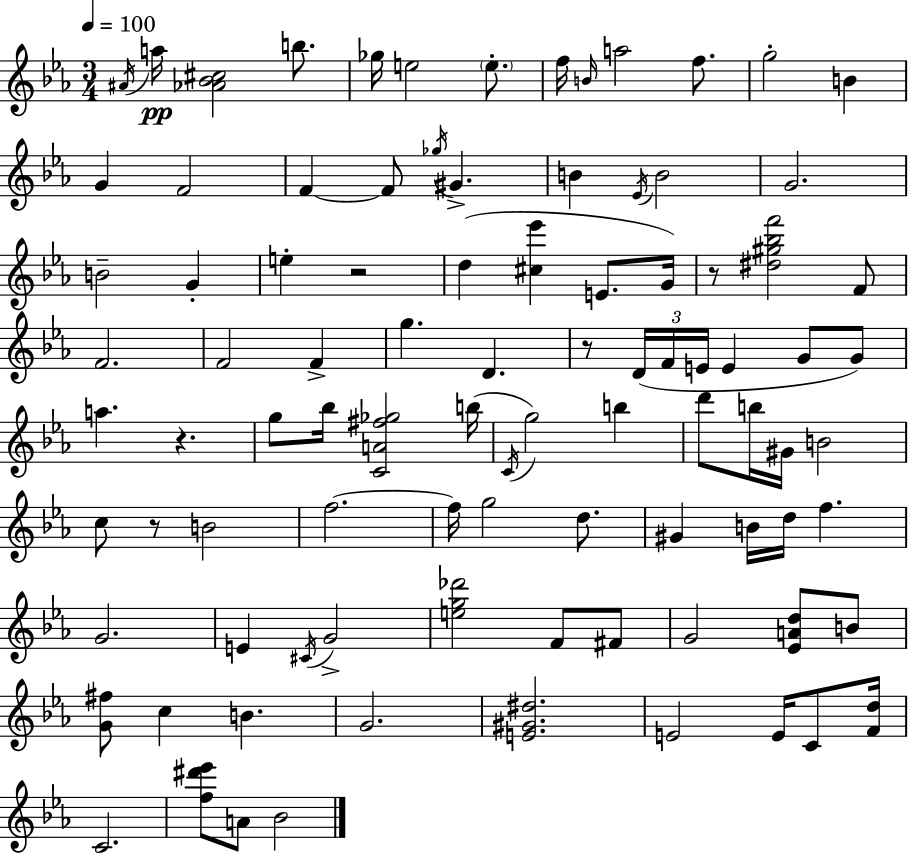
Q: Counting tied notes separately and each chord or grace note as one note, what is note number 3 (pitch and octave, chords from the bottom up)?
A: [Ab4,Bb4,C#5]